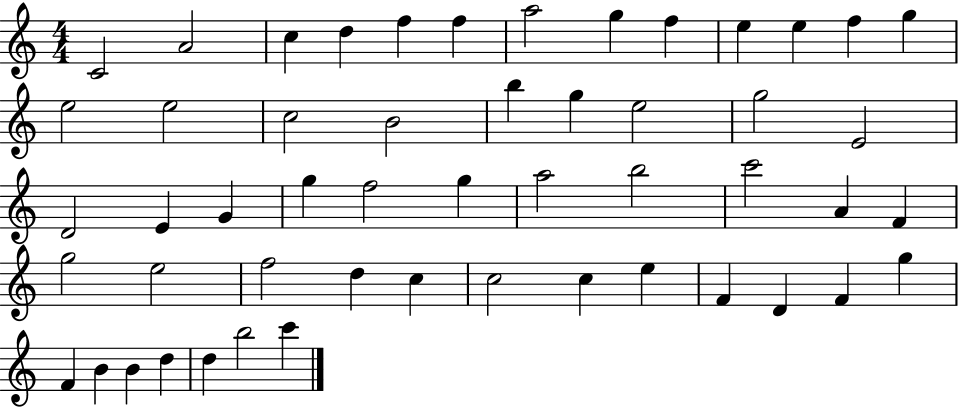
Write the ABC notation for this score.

X:1
T:
M:4/4
L:1/8
K:C
C4 A4 | c2 d2 f2 f2 | a4 g2 f2 | e2 e2 f2 g2 |
e4 e4 | c4 B4 | b2 g2 e4 | g4 E4 |
D4 E2 G2 | g2 f4 g2 | a4 b4 | c'4 A2 F2 |
g4 e4 | f4 d2 c2 | c4 c2 e2 | F2 D2 F2 g2 |
F2 B2 B2 d2 | d2 b4 c'2 |]